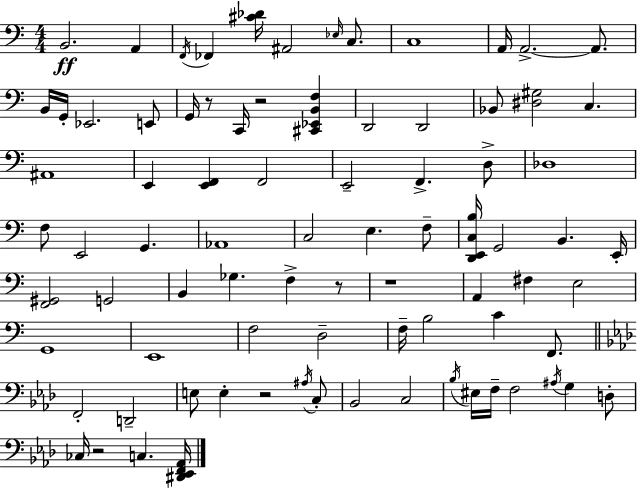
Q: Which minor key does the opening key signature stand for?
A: A minor